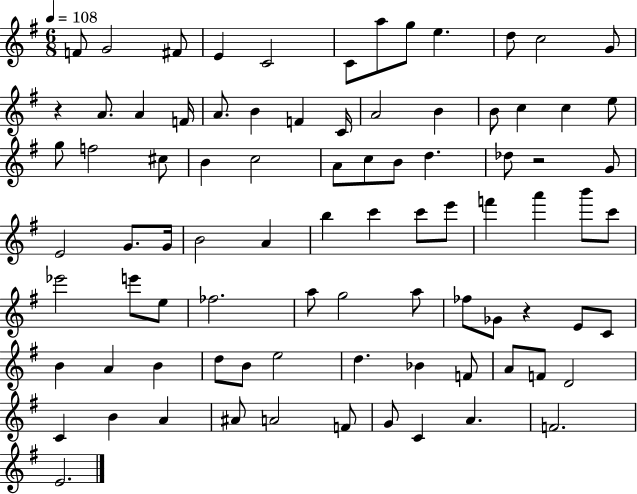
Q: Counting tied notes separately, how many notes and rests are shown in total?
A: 86